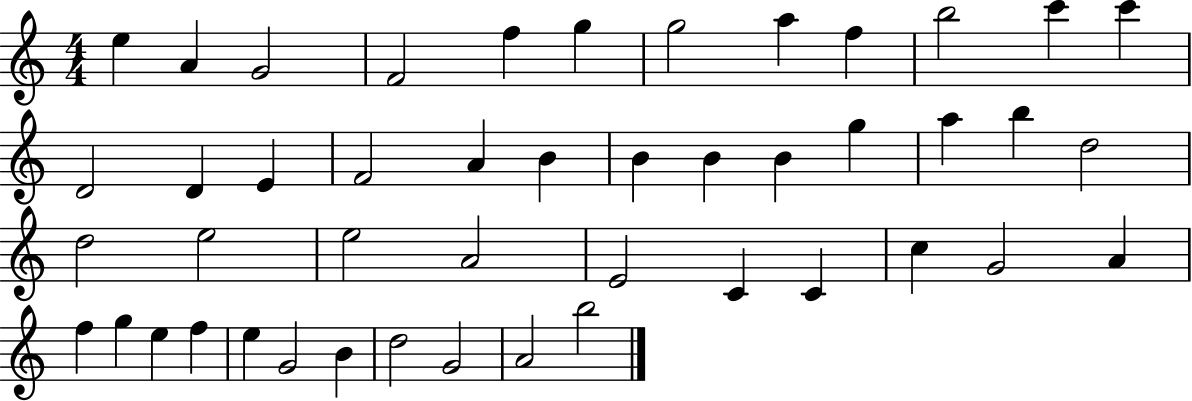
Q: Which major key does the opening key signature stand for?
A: C major